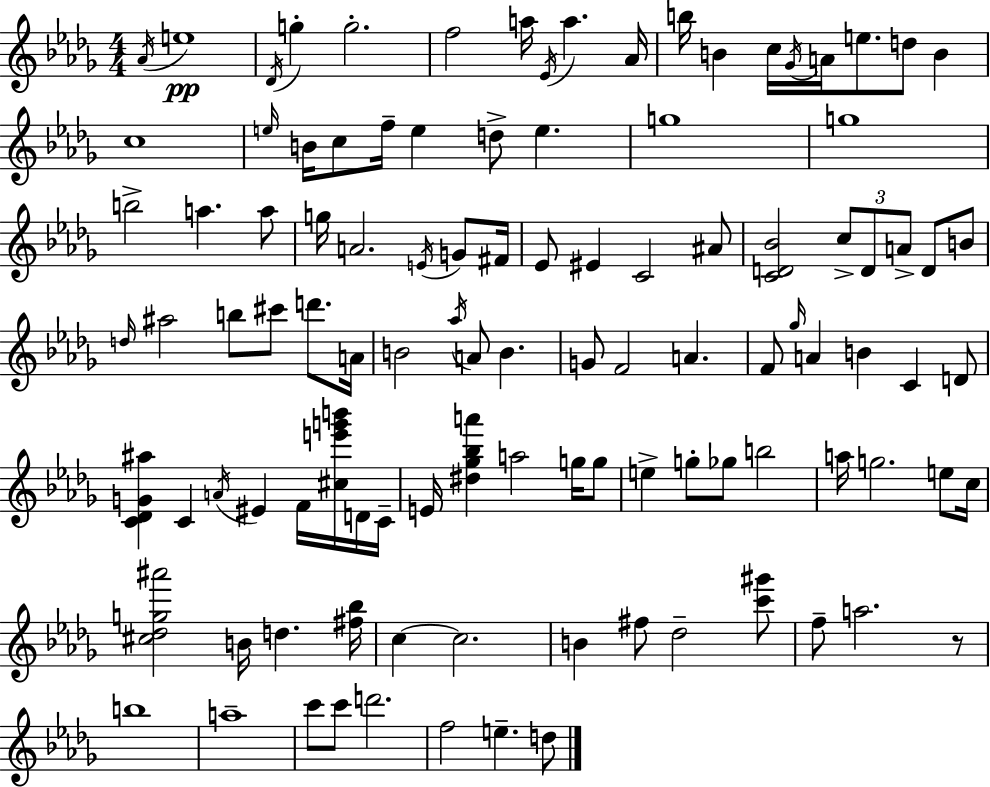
{
  \clef treble
  \numericTimeSignature
  \time 4/4
  \key bes \minor
  \acciaccatura { aes'16 }\pp e''1 | \acciaccatura { des'16 } g''4-. g''2.-. | f''2 a''16 \acciaccatura { ees'16 } a''4. aes'16 | b''16 b'4 c''16 \acciaccatura { ges'16 } a'16 e''8. d''8 b'4 | \break c''1 | \grace { e''16 } b'16 c''8 f''16-- e''4 d''8-> e''4. | g''1 | g''1 | \break b''2-> a''4. a''8 | g''16 a'2. \acciaccatura { e'16 } g'8 fis'16 | ees'8 eis'4 c'2 ais'8 | <c' d' bes'>2 \tuplet 3/2 { c''8-> d'8 a'8-> } d'8 b'8 | \break \grace { d''16 } ais''2 b''8 cis'''8 d'''8. a'16 | b'2 \acciaccatura { aes''16 } a'8 b'4. | g'8 f'2 a'4. | f'8 \grace { ges''16 } a'4 b'4 c'4 d'8 | \break <c' des' g' ais''>4 c'4 \acciaccatura { a'16 } eis'4 f'16 <cis'' e''' g''' b'''>16 d'16 c'16-- | e'16 <dis'' ges'' bes'' a'''>4 a''2 g''16 g''8 | e''4-> g''8-. ges''8 b''2 | a''16 g''2. e''8 c''16 | \break <cis'' des'' g'' ais'''>2 b'16 d''4. <fis'' bes''>16 | c''4~ c''2. | b'4 fis''8 des''2-- <c''' gis'''>8 | f''8-- a''2. r8 | \break b''1 | a''1-- | c'''8 c'''8 d'''2. | f''2 e''4.-- d''8 | \break \bar "|."
}